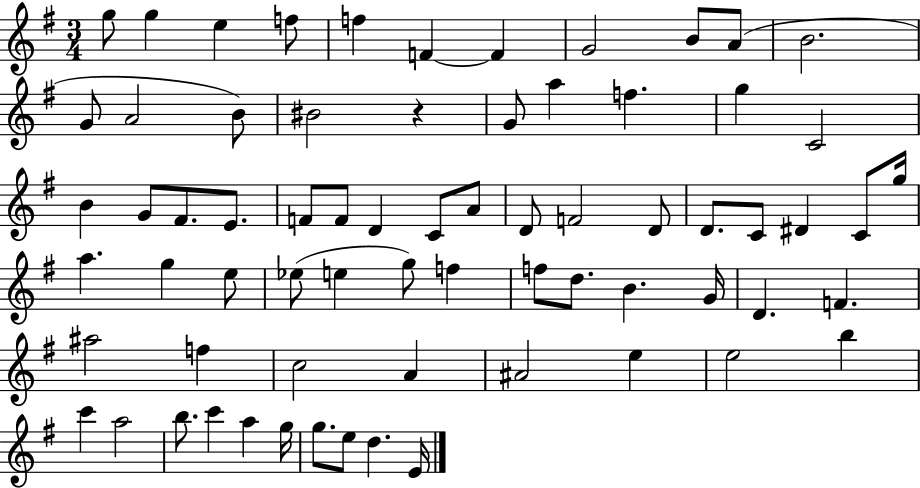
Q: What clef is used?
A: treble